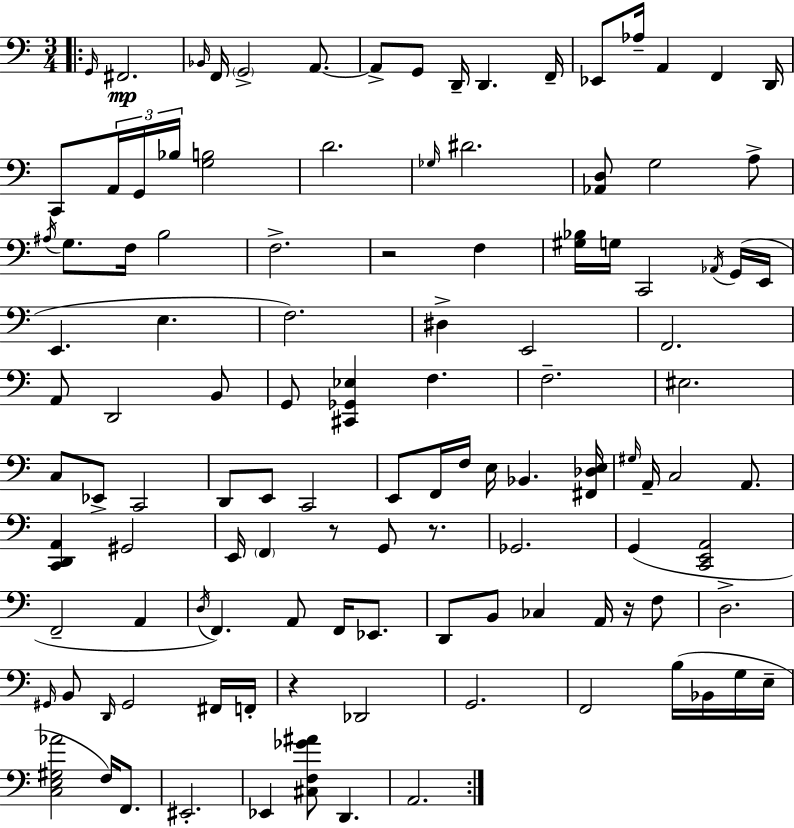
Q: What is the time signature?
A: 3/4